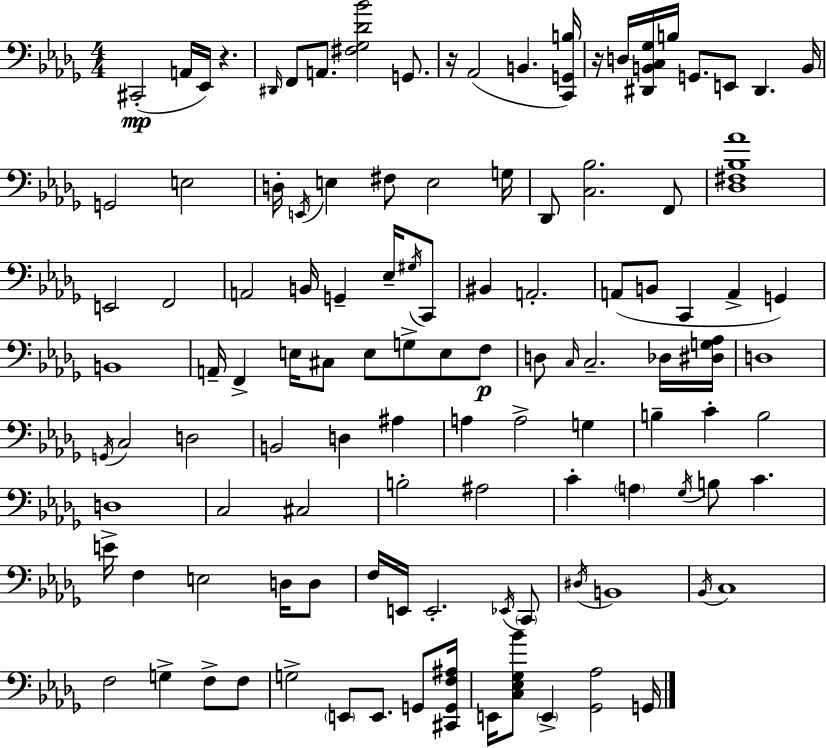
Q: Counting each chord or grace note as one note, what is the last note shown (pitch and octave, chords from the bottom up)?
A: G2